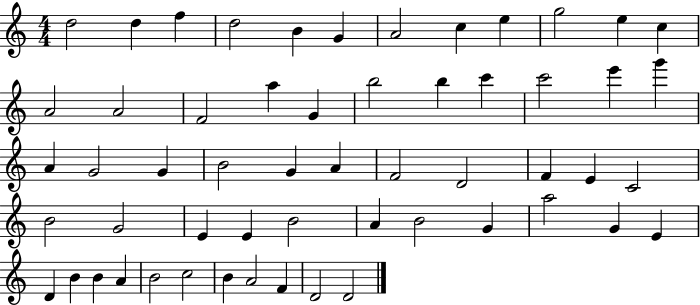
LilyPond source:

{
  \clef treble
  \numericTimeSignature
  \time 4/4
  \key c \major
  d''2 d''4 f''4 | d''2 b'4 g'4 | a'2 c''4 e''4 | g''2 e''4 c''4 | \break a'2 a'2 | f'2 a''4 g'4 | b''2 b''4 c'''4 | c'''2 e'''4 g'''4 | \break a'4 g'2 g'4 | b'2 g'4 a'4 | f'2 d'2 | f'4 e'4 c'2 | \break b'2 g'2 | e'4 e'4 b'2 | a'4 b'2 g'4 | a''2 g'4 e'4 | \break d'4 b'4 b'4 a'4 | b'2 c''2 | b'4 a'2 f'4 | d'2 d'2 | \break \bar "|."
}